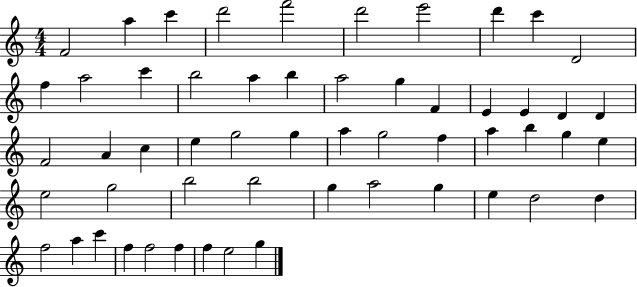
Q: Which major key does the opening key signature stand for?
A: C major